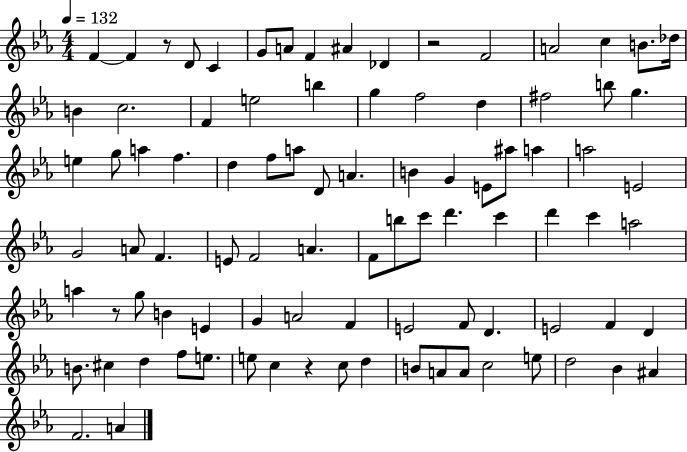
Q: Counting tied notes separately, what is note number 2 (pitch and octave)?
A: F4